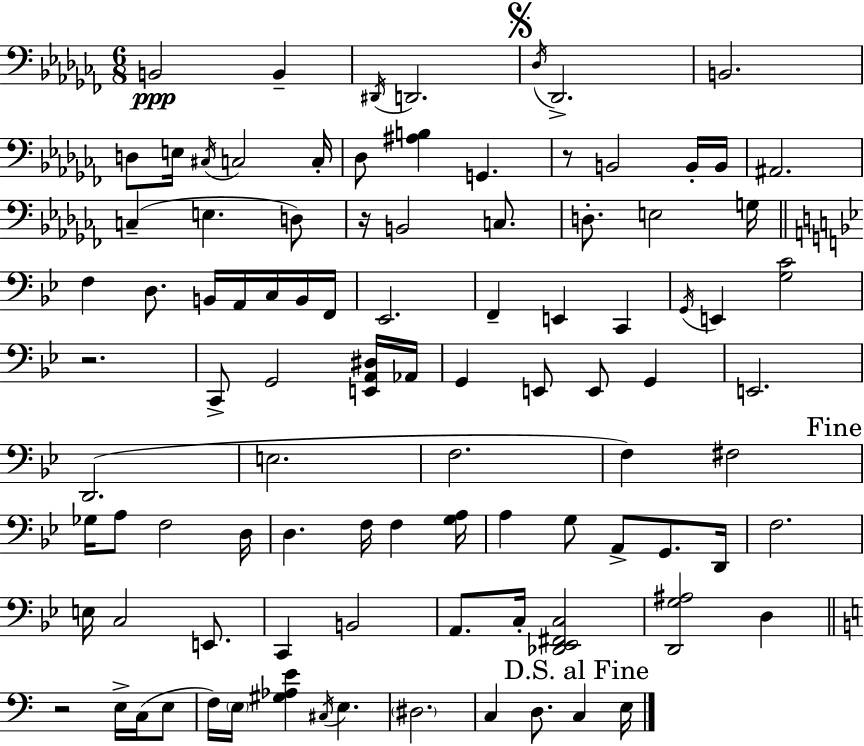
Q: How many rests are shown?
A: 4